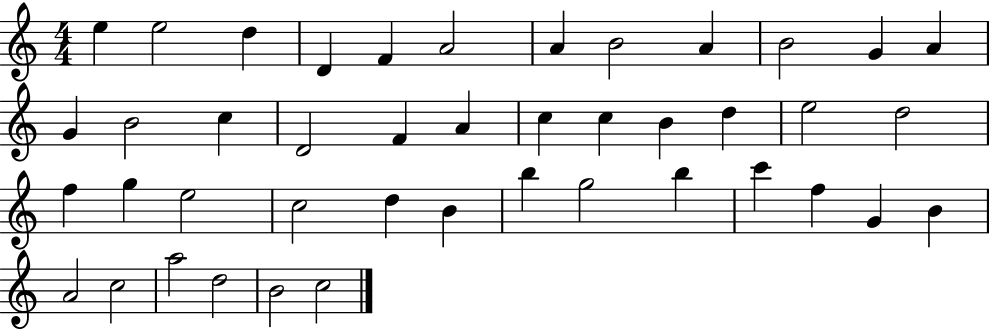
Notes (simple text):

E5/q E5/h D5/q D4/q F4/q A4/h A4/q B4/h A4/q B4/h G4/q A4/q G4/q B4/h C5/q D4/h F4/q A4/q C5/q C5/q B4/q D5/q E5/h D5/h F5/q G5/q E5/h C5/h D5/q B4/q B5/q G5/h B5/q C6/q F5/q G4/q B4/q A4/h C5/h A5/h D5/h B4/h C5/h